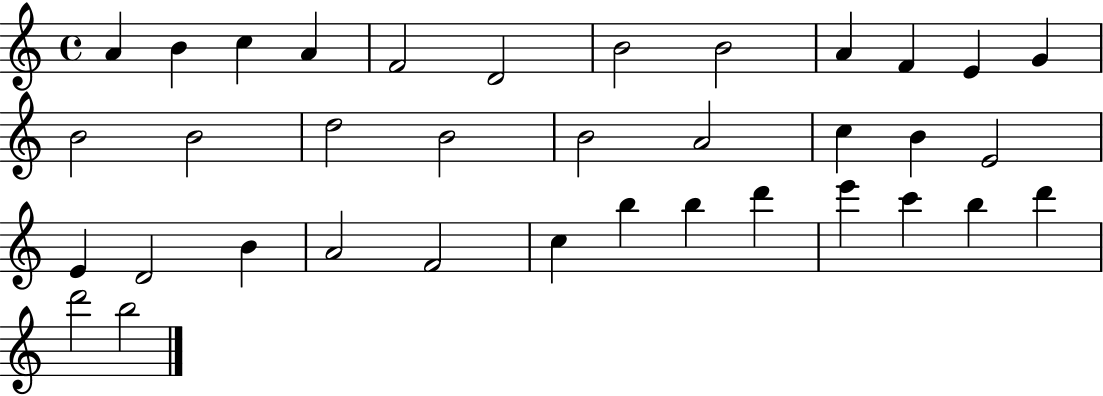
{
  \clef treble
  \time 4/4
  \defaultTimeSignature
  \key c \major
  a'4 b'4 c''4 a'4 | f'2 d'2 | b'2 b'2 | a'4 f'4 e'4 g'4 | \break b'2 b'2 | d''2 b'2 | b'2 a'2 | c''4 b'4 e'2 | \break e'4 d'2 b'4 | a'2 f'2 | c''4 b''4 b''4 d'''4 | e'''4 c'''4 b''4 d'''4 | \break d'''2 b''2 | \bar "|."
}